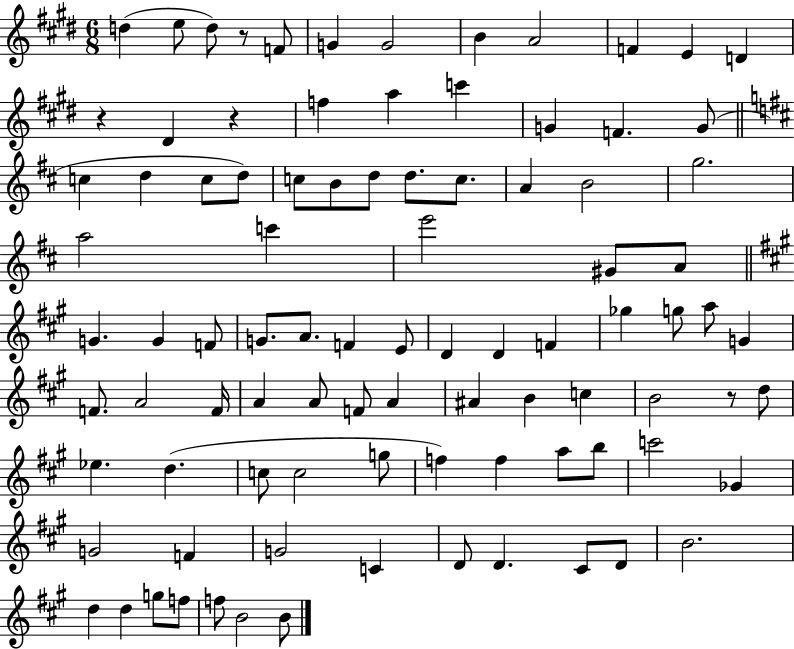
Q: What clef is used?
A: treble